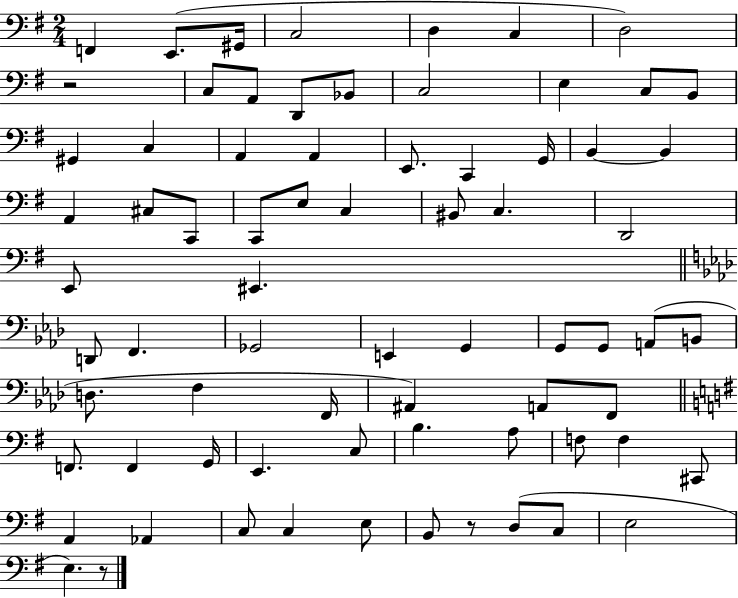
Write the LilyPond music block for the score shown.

{
  \clef bass
  \numericTimeSignature
  \time 2/4
  \key g \major
  f,4 e,8.( gis,16 | c2 | d4 c4 | d2) | \break r2 | c8 a,8 d,8 bes,8 | c2 | e4 c8 b,8 | \break gis,4 c4 | a,4 a,4 | e,8. c,4 g,16 | b,4~ b,4 | \break a,4 cis8 c,8 | c,8 e8 c4 | bis,8 c4. | d,2 | \break e,8 eis,4. | \bar "||" \break \key f \minor d,8 f,4. | ges,2 | e,4 g,4 | g,8 g,8 a,8( b,8 | \break d8. f4 f,16 | ais,4) a,8 f,8 | \bar "||" \break \key g \major f,8. f,4 g,16 | e,4. c8 | b4. a8 | f8 f4 cis,8 | \break a,4 aes,4 | c8 c4 e8 | b,8 r8 d8( c8 | e2 | \break e4.) r8 | \bar "|."
}